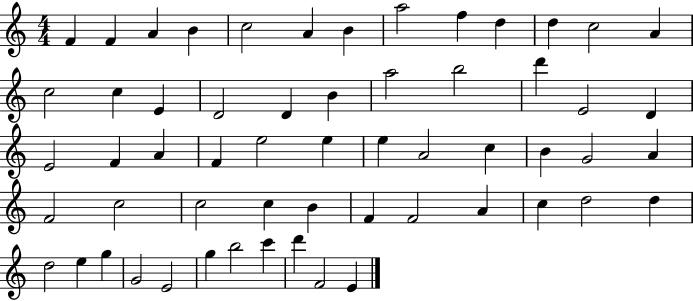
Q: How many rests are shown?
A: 0